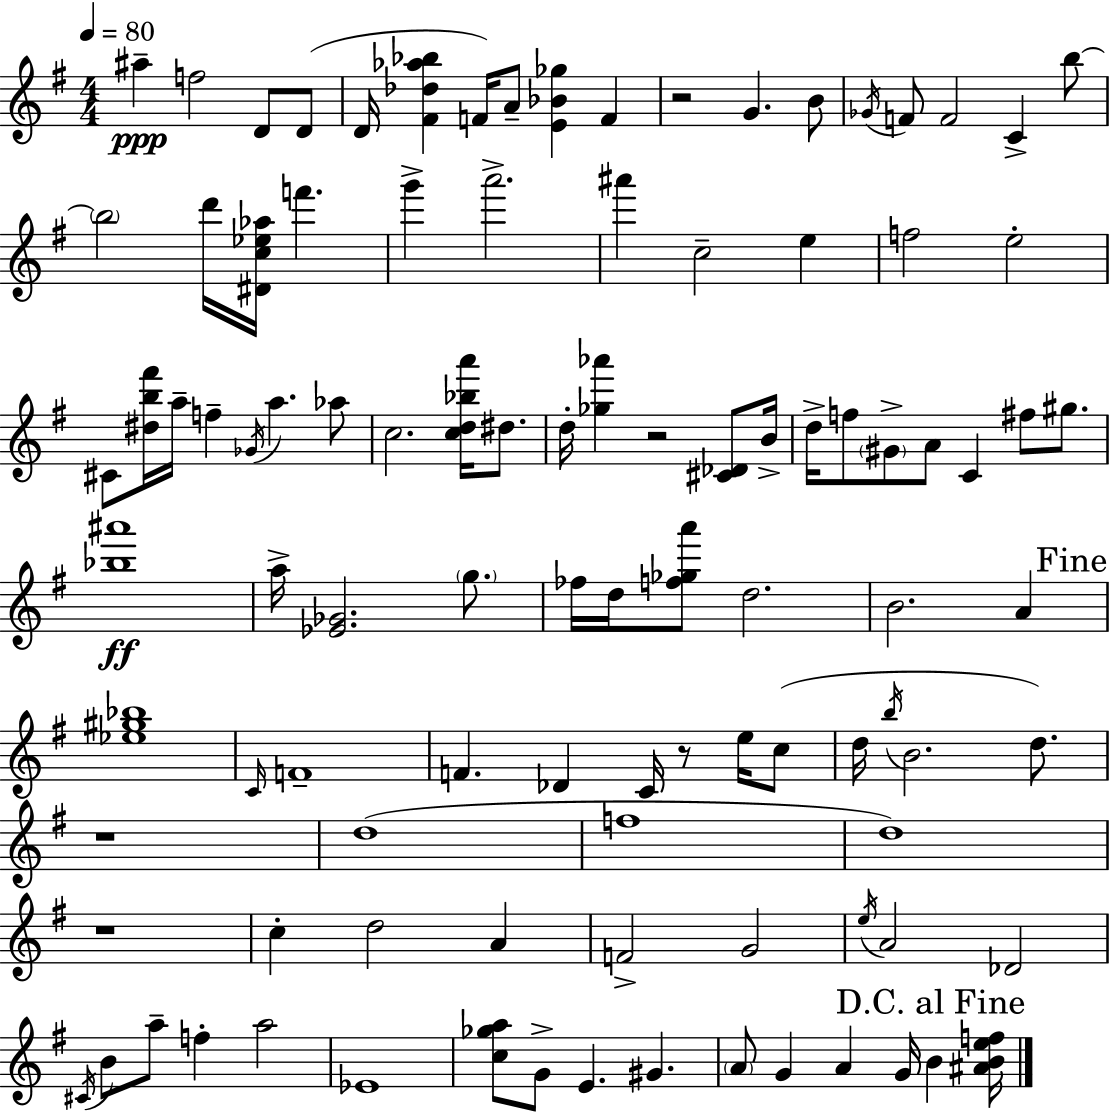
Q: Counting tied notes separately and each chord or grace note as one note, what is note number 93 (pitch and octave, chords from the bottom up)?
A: A4